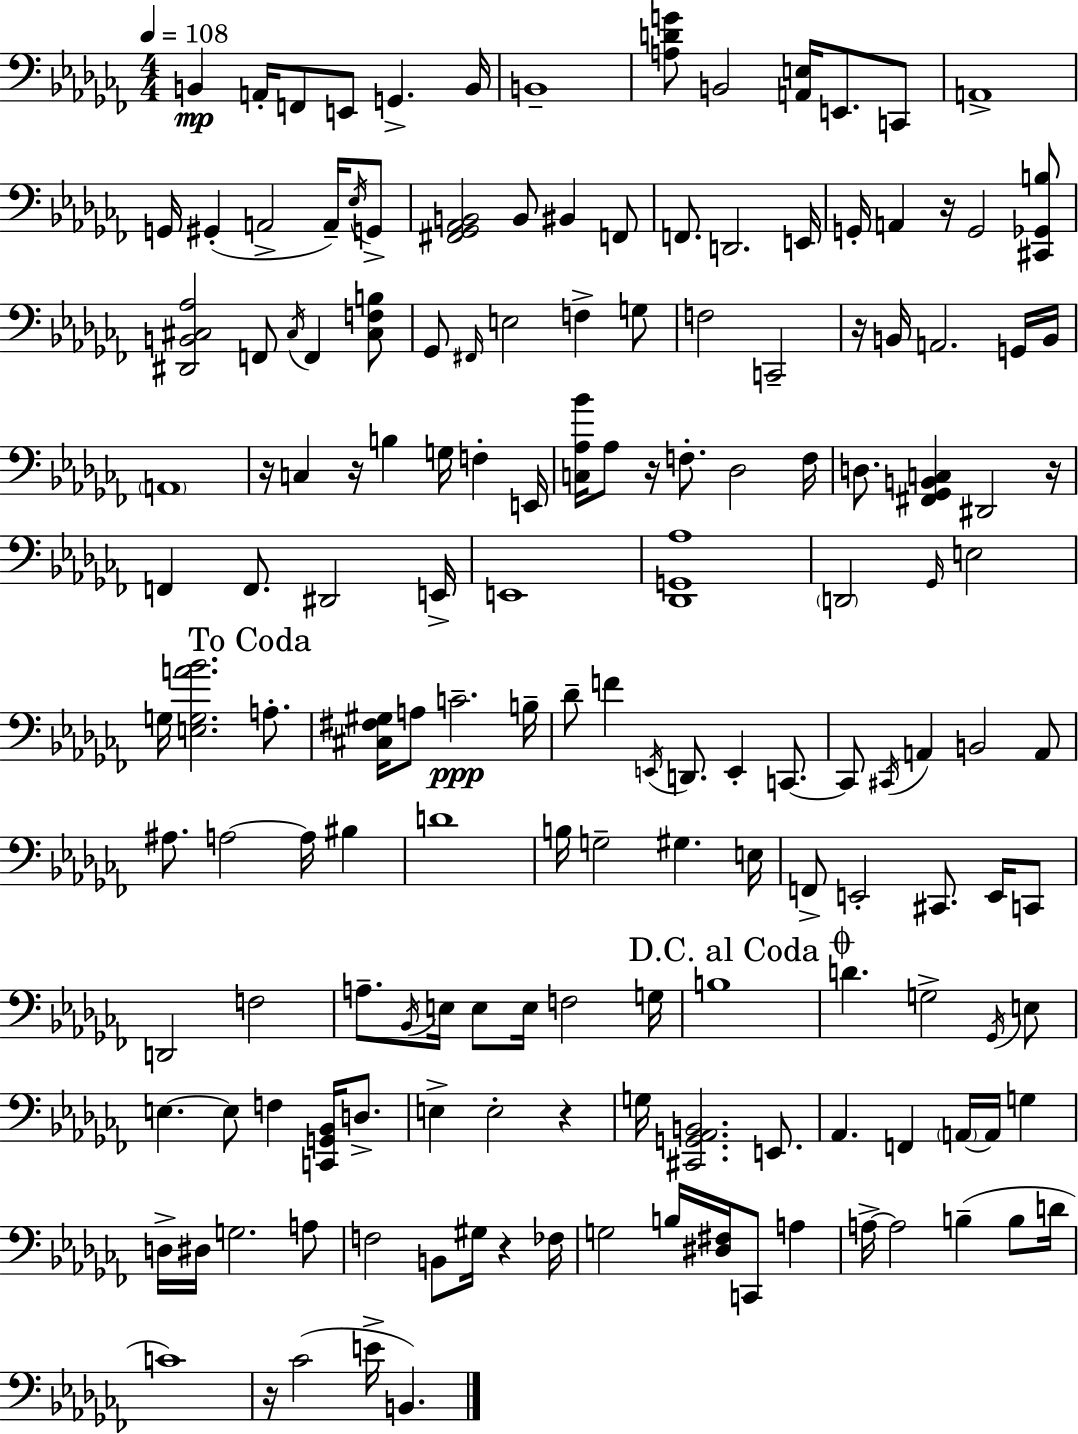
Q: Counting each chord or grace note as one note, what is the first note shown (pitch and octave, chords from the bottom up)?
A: B2